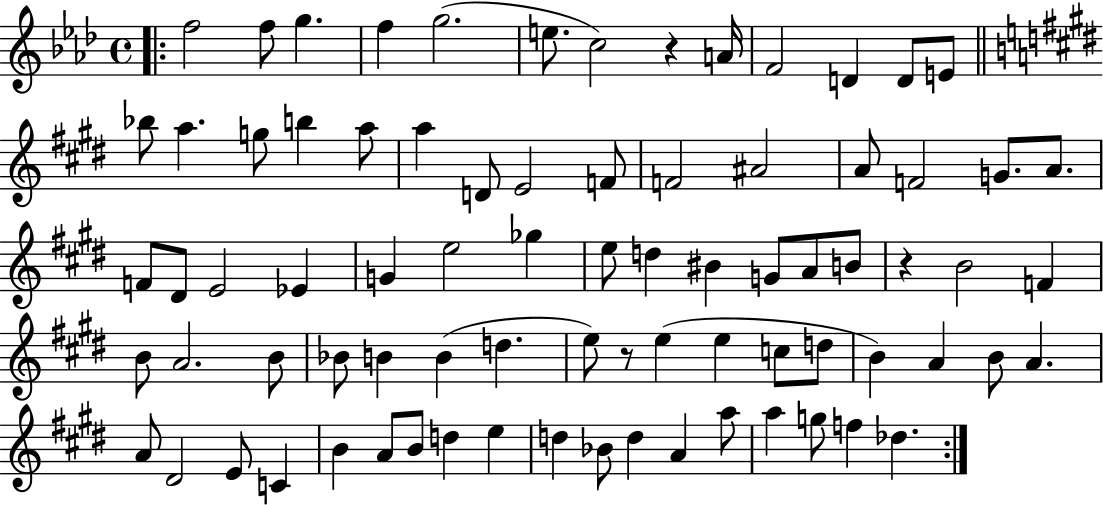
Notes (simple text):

F5/h F5/e G5/q. F5/q G5/h. E5/e. C5/h R/q A4/s F4/h D4/q D4/e E4/e Bb5/e A5/q. G5/e B5/q A5/e A5/q D4/e E4/h F4/e F4/h A#4/h A4/e F4/h G4/e. A4/e. F4/e D#4/e E4/h Eb4/q G4/q E5/h Gb5/q E5/e D5/q B#4/q G4/e A4/e B4/e R/q B4/h F4/q B4/e A4/h. B4/e Bb4/e B4/q B4/q D5/q. E5/e R/e E5/q E5/q C5/e D5/e B4/q A4/q B4/e A4/q. A4/e D#4/h E4/e C4/q B4/q A4/e B4/e D5/q E5/q D5/q Bb4/e D5/q A4/q A5/e A5/q G5/e F5/q Db5/q.